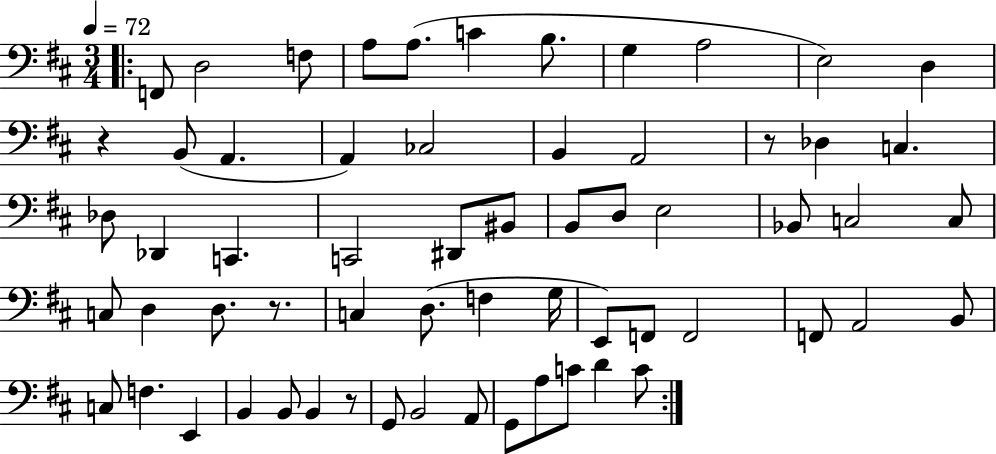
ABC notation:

X:1
T:
M:3/4
L:1/8
Q:1/4=72
K:D clef=bass
|: =F,, D,4 =F, | A, (A,3/2 =C2 B,3/2 | G,2 A,4 | E,4) D,2 |
z2 (B,, A,,3 | A,,2) _C,4 | B,,2 A,,4 | z _D,2 =C,3 |
_D, _D,,2 =C,,3 | =C,,4 ^D,, ^B,, | B,, D, E,4 | _B,, =C,4 =C, |
=C, D,2 D,3/2 z3/2 | =C,2 (D,3/2 =F,2 G,/2 | E,,) =F,, =F,,4 | =F,, A,,4 B,, |
=C, =F,3 E,,2 | B,,2 B,, B,,2 z | G,, B,,4 A,, | G,, A, =C D2 =C :|